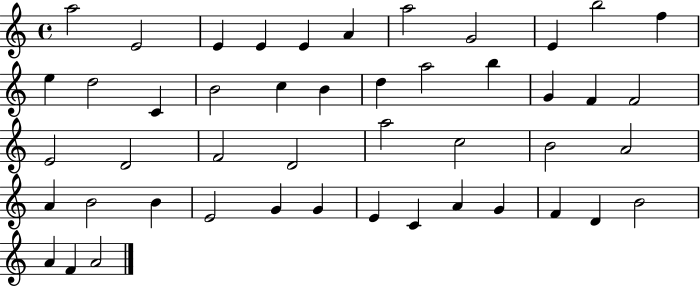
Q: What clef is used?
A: treble